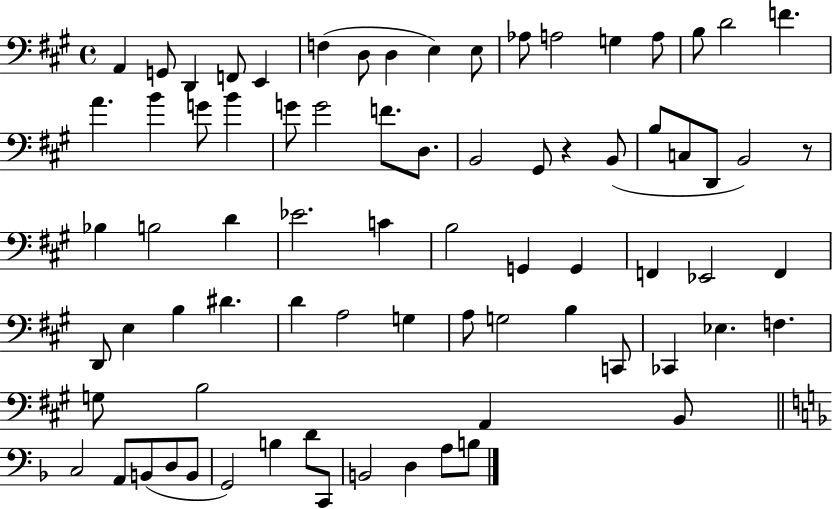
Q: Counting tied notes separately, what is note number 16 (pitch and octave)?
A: D4